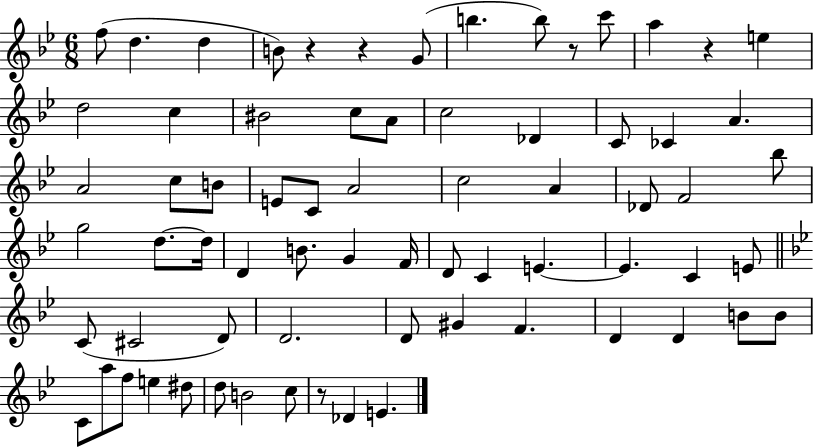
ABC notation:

X:1
T:
M:6/8
L:1/8
K:Bb
(f d3 d2 | =B) z2 z2 (G | =b3 =b) z c' | a2 z2 =e2 |
d4 c2 | ^B4 c A | c4 _D2 | C _C2 A3 |
A4 c =B | =E C A4 | c4 A2 | _D F4 b |
g4 d3/2- d/2 | D2 =B3/2 G2 F/2 | D C2 =E3- | =E3 C2 =E ||
K:Gm
(C ^C4 D) | D6 | D ^G2 F3 | D2 D2 =B =B |
C a f =e2 ^d | d =B4 c | z _D2 =E3 |]